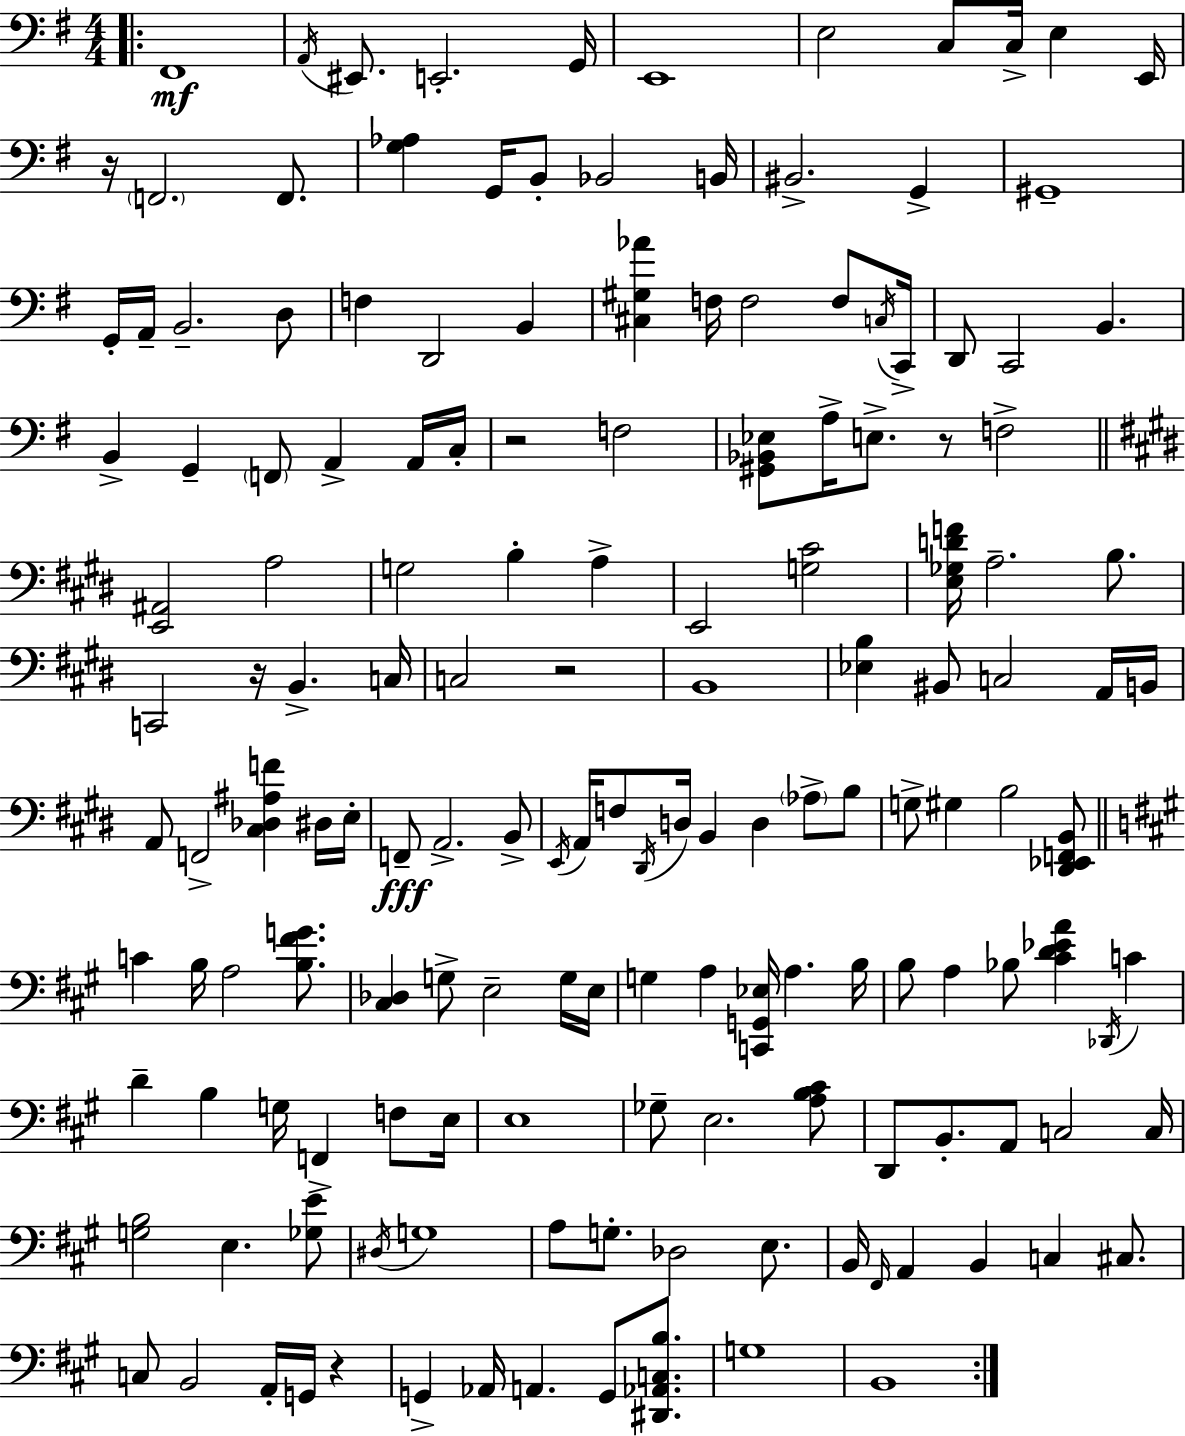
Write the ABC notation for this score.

X:1
T:
M:4/4
L:1/8
K:Em clef=bass
|: !mf!F,,8 | {/A,,/2} ^E,,3/2 .=E,,6 G,,/2 | E,,8 | E,4 C, !accent!C,/2 E,2 E,,/2 |
z/2 =F,,6 =F,,3/2 | [G,_A,]2 G,,/2 .B,, _B,,4 =B,,/2 | !accent!^B,,6 !accent!G,,2 | !tenuto!^G,,8 |
.G,,/2 !tenuto!A,,/2 !tenuto!B,,6 D, | =F,2 D,,4 B,,2 | [^C,^G,_A]2 =F,/2 =F,4 =F, {/=C,/2} !accent!=C,,/2 | D,, C,,4 B,,3 |
!accent!B,,2 !tenuto!G,,2 =F,, !accent!A,,2 A,,/2 .C,/2 | z4 =F,4 | [^G,,_B,,_E,] !accent!A,/2 !accent!=E,3/2 z !accent!=F,4 ||
K:E clef=bass
[E,,^A,,]4 =A,4 | =G,4 .B,2 !accent!A,2 | E,,4 [=G,C]4 | [E,_G,=D=F]/2 !tenuto!A,6 B,3/2 |
=C,,4 z/2 !accent!B,,3 =C,/2 | =C,4 z4 | B,,8 | [_E,B,]2 ^B,, =C,4 A,,/2 =B,,/2 |
A,, !accent!=F,,4 [C,_D,^A,=F]2 ^D,/2 .E,/2 | !fff!!tenuto!=F,, !accent!A,,6 !accent!B,, | {/E,,/2} A,,/2 =F, {/D,,/2} =D,/2 B,,2 =D,2 !accent!_A, B, | !accent!=G, ^G,2 B,4 [D,,_E,,=F,,B,,] ||
K:A clef=bass
=C2 B,/2 A,4 [B,F=G]3/2 | [C,_D,]2 !accent!=G, !tenuto!E,4 =G,/2 E,/2 | =G,2 A,2 [=C,,=G,,_E,]/2 A,3 B,/2 | B, A,2 _B, [CD_EA]2 {/_D,,/2} =C2 |
!tenuto!D2 B,2 =G,/2 !accent!=F,,2 =F, E,/2 | E,8 | !tenuto!_G, E,6 [A,B,C] | D,, .B,,3/2 A,, =C,4 =C,/2 |
[=G,B,]4 E,3 [_G,E] | {/^D,/2} =G,8 | A, .=G,3/2 _D,4 E,3/2 | B,,/2 {F,,/2} A,,2 B,,2 =C,2 ^C,3/2 |
=C, B,,4 .A,,/2 =G,,/2 z2 | !accent!=G,,2 _A,,/2 =A,,3 =G,, [^D,,_A,,=C,B,]3/2 | =G,8 | B,,8 :|